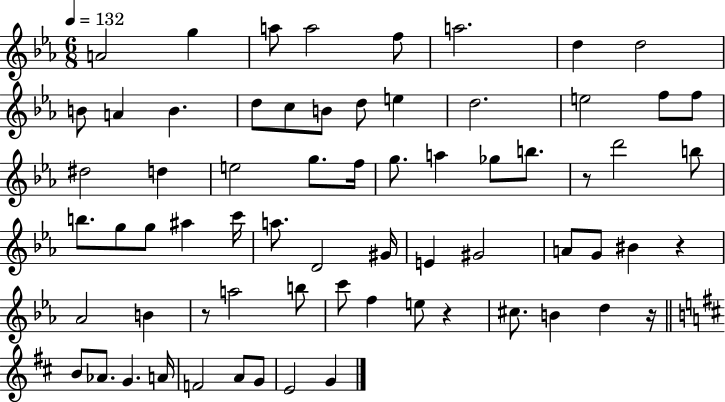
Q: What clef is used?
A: treble